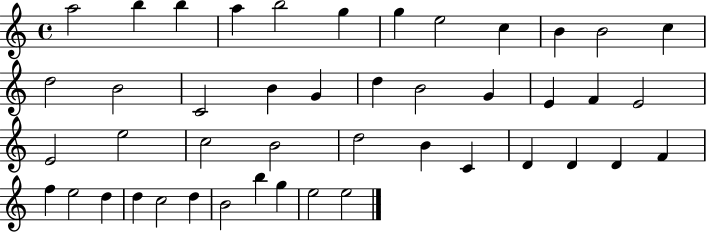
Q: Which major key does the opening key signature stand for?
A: C major